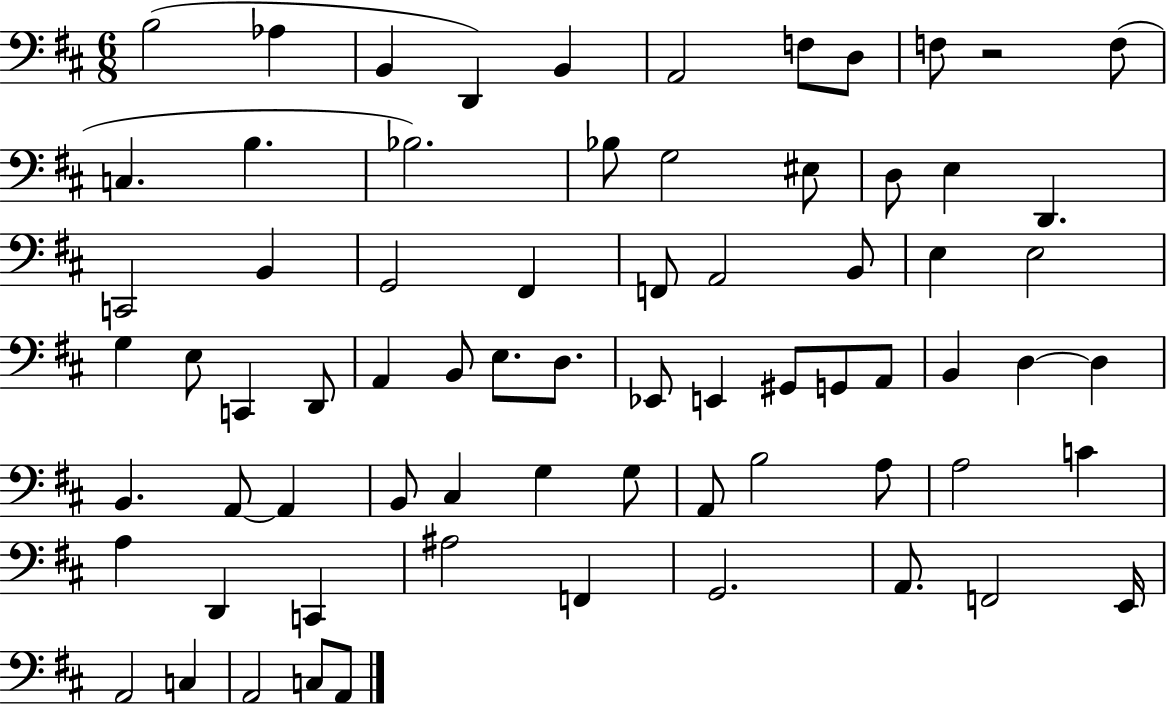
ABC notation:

X:1
T:
M:6/8
L:1/8
K:D clef=bass
(B,4 _A,2 | B,,2 D,,2) B,,2 | A,,4 =F, D, | =F, z4 (=F, |
=C,3 B,3 | _B,6) | _B, G,4 ^E, | D, E,2 D,,3 |
=C,,4 B,,2 | G,,4 F,,2 | =F,, A,,4 B,, | E,2 E,4 |
G,2 E, =C,,2 D,, | A,,2 B,, E,3/2 D,3/2 | _E,, =E,,2 ^G,, =G,, A,, | B,,2 D,2- D,2 |
B,,3 A,,- A,,2 | B,, C,2 G,2 G, | A,, B,4 A, | A,4 =C2 |
A,2 D,,2 =C,,2 | ^A,4 =F,,2 | G,,6 | A,,3/2 =F,,4 E,,/2 |
A,,4 =C,2 | A,,4 =C, A,, |]